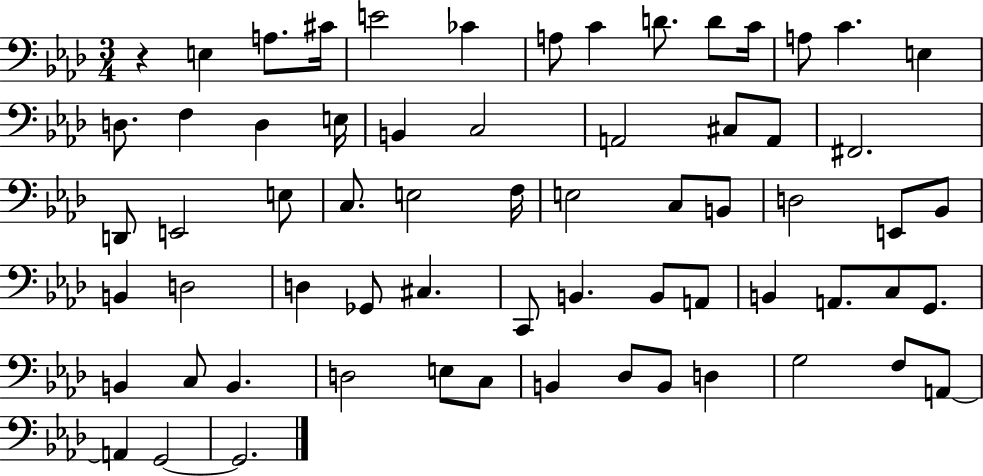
{
  \clef bass
  \numericTimeSignature
  \time 3/4
  \key aes \major
  r4 e4 a8. cis'16 | e'2 ces'4 | a8 c'4 d'8. d'8 c'16 | a8 c'4. e4 | \break d8. f4 d4 e16 | b,4 c2 | a,2 cis8 a,8 | fis,2. | \break d,8 e,2 e8 | c8. e2 f16 | e2 c8 b,8 | d2 e,8 bes,8 | \break b,4 d2 | d4 ges,8 cis4. | c,8 b,4. b,8 a,8 | b,4 a,8. c8 g,8. | \break b,4 c8 b,4. | d2 e8 c8 | b,4 des8 b,8 d4 | g2 f8 a,8~ | \break a,4 g,2~ | g,2. | \bar "|."
}